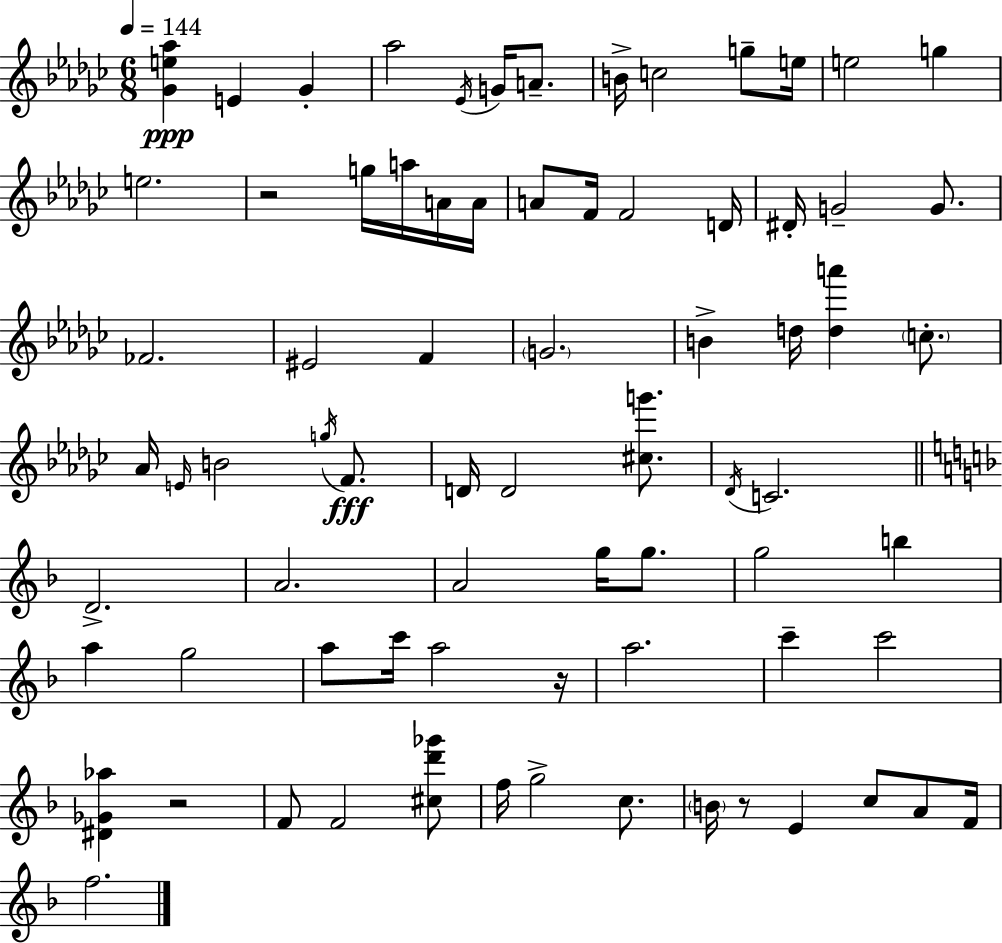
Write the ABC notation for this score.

X:1
T:
M:6/8
L:1/8
Q:1/4=144
K:Ebm
!ppp![G=ea]2 =E2 .G2 | a4 {/E/2} =G/2 !tenuto!=A3/2 | !accent!=B/2 =c4 !tenuto!=g =e/2 | =e4 =g2 |
=e6 | z4 =g/2 =a/2 =A/2 =A/2 | =A F/2 F4 =D/2 | .^D/2 !tenuto!=G4 =G3/2 |
_F6 | ^E4 F2 | =G6 | !accent!=B2 =d/2 [=d=a']2 .=c3/2 |
A/2 {=E/2} =B4 {/=g/2} !fff!F3/2 | =D/2 =D4 [^c=g']3/2 | {/D/2} =C6 ||
K:F
!accent!D6 | A6 | A4 g/2 g3/2 | g4 =b2 |
a2 g4 | a c'/2 a4 z/2 | a6 | !tenuto!c'2 c'4 |
[^D_G_a]2 z4 | F F4 [^cd'_g'] | f/2 !accent!g4 c3/2 | =B/2 z E2 c A F/2 |
f6 |]